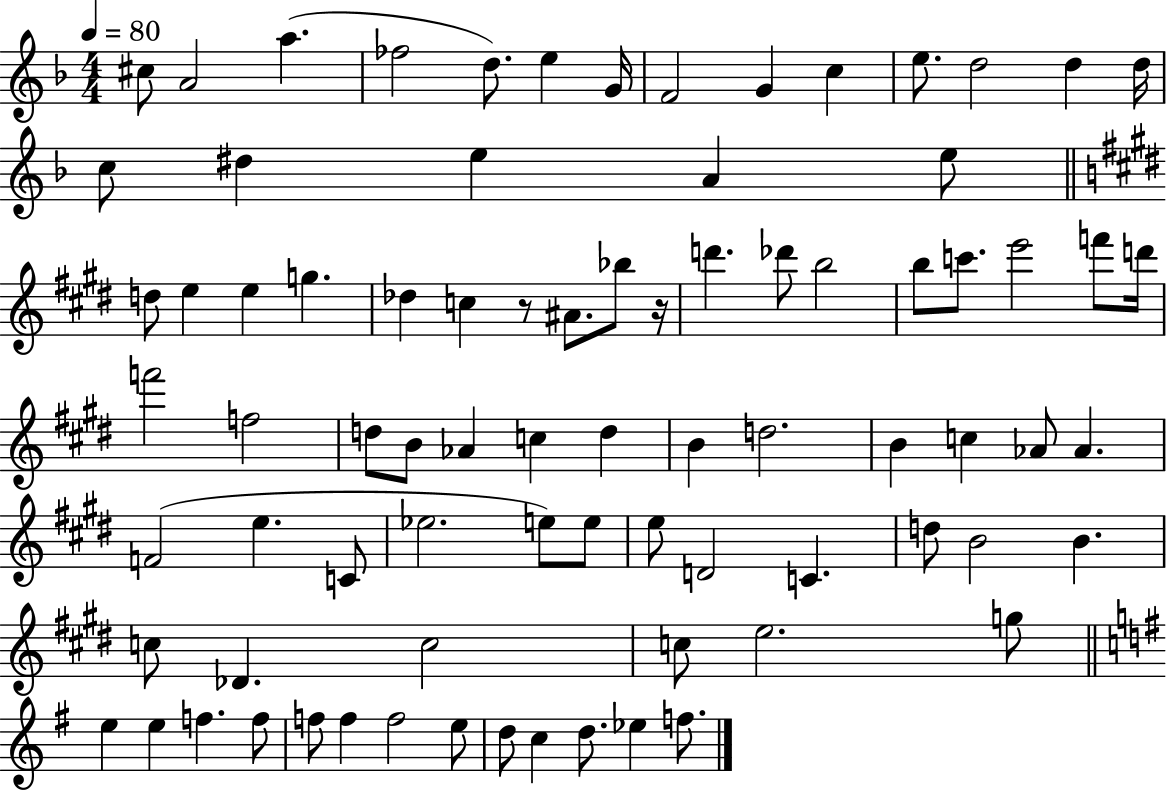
{
  \clef treble
  \numericTimeSignature
  \time 4/4
  \key f \major
  \tempo 4 = 80
  cis''8 a'2 a''4.( | fes''2 d''8.) e''4 g'16 | f'2 g'4 c''4 | e''8. d''2 d''4 d''16 | \break c''8 dis''4 e''4 a'4 e''8 | \bar "||" \break \key e \major d''8 e''4 e''4 g''4. | des''4 c''4 r8 ais'8. bes''8 r16 | d'''4. des'''8 b''2 | b''8 c'''8. e'''2 f'''8 d'''16 | \break f'''2 f''2 | d''8 b'8 aes'4 c''4 d''4 | b'4 d''2. | b'4 c''4 aes'8 aes'4. | \break f'2( e''4. c'8 | ees''2. e''8) e''8 | e''8 d'2 c'4. | d''8 b'2 b'4. | \break c''8 des'4. c''2 | c''8 e''2. g''8 | \bar "||" \break \key g \major e''4 e''4 f''4. f''8 | f''8 f''4 f''2 e''8 | d''8 c''4 d''8. ees''4 f''8. | \bar "|."
}